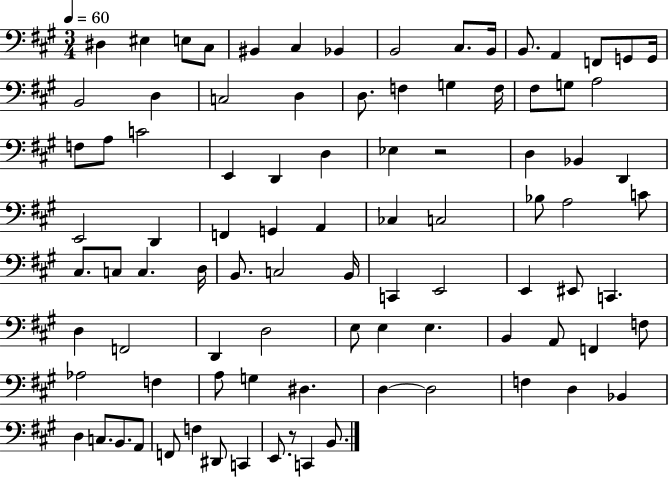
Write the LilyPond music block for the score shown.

{
  \clef bass
  \numericTimeSignature
  \time 3/4
  \key a \major
  \tempo 4 = 60
  dis4 eis4 e8 cis8 | bis,4 cis4 bes,4 | b,2 cis8. b,16 | b,8. a,4 f,8 g,8 g,16 | \break b,2 d4 | c2 d4 | d8. f4 g4 f16 | fis8 g8 a2 | \break f8 a8 c'2 | e,4 d,4 d4 | ees4 r2 | d4 bes,4 d,4 | \break e,2 d,4 | f,4 g,4 a,4 | ces4 c2 | bes8 a2 c'8 | \break cis8. c8 c4. d16 | b,8. c2 b,16 | c,4 e,2 | e,4 eis,8 c,4. | \break d4 f,2 | d,4 d2 | e8 e4 e4. | b,4 a,8 f,4 f8 | \break aes2 f4 | a8 g4 dis4. | d4~ d2 | f4 d4 bes,4 | \break d4 c8. b,8. a,8 | f,8 f4 dis,8 c,4 | e,8. r8 c,4 b,8. | \bar "|."
}